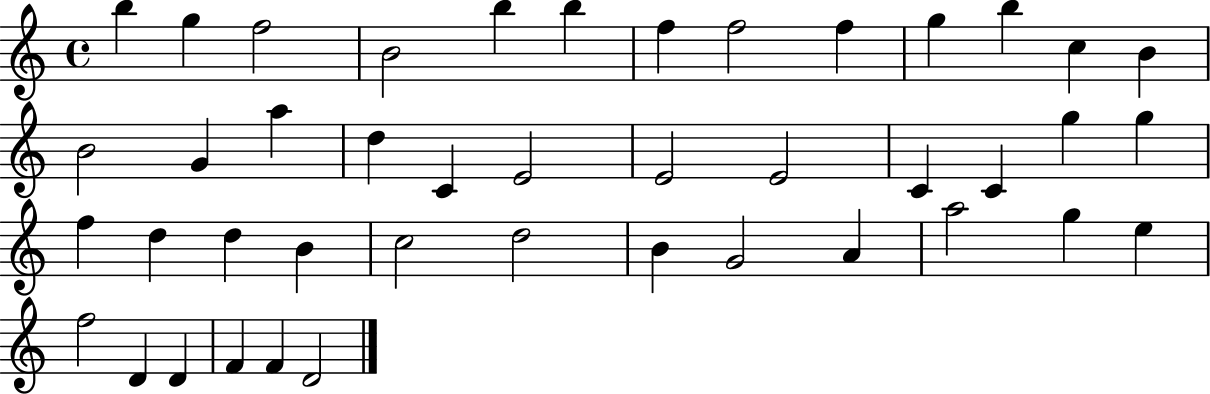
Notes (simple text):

B5/q G5/q F5/h B4/h B5/q B5/q F5/q F5/h F5/q G5/q B5/q C5/q B4/q B4/h G4/q A5/q D5/q C4/q E4/h E4/h E4/h C4/q C4/q G5/q G5/q F5/q D5/q D5/q B4/q C5/h D5/h B4/q G4/h A4/q A5/h G5/q E5/q F5/h D4/q D4/q F4/q F4/q D4/h